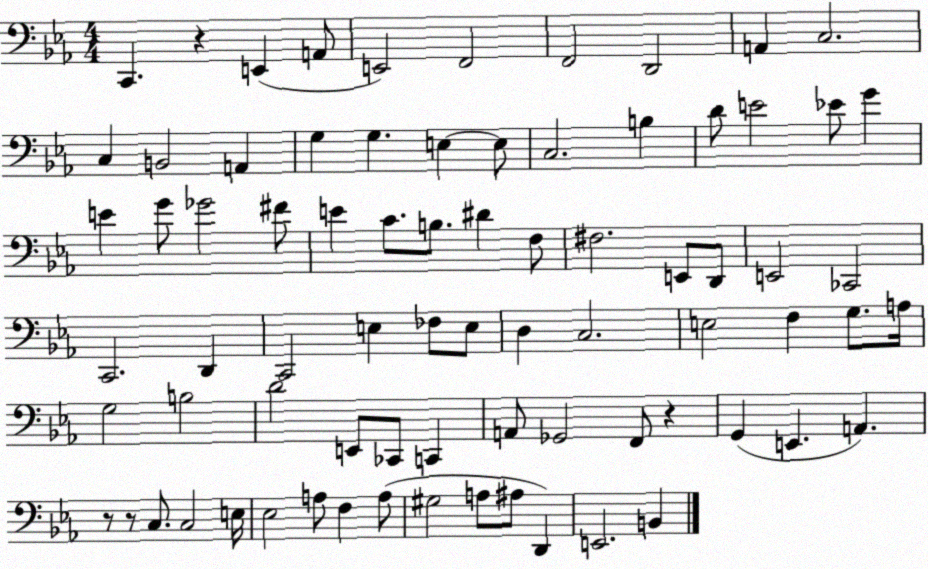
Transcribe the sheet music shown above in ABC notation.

X:1
T:
M:4/4
L:1/8
K:Eb clef=bass
C,,3 z2 (=E,,2 =A,, | =E,,4) F,,4 | F,,4 D,,4 | =A,,2 C,6 |
C,2 =B,,4 =A,,2 | G,2 G,3 =E,2- =E, | C,6 =B,2 | D =E4 _E G2 |
=E2 G _G4 ^F | =E2 C3/2 =B,3/2 ^D2 F, | ^F,6 =E,, D,, | =E,,4 _C,,4 |
C,,6 D,,2 | C,,4 =E,2 _F, =E, | D,2 C,6 | =E,4 F,2 G,3/2 =A,/2 |
G,4 =B,4 | D4 =E,, _C,, =C,,2 | =A,, _G,,4 F,, z2 | (G,,2 =E,,3 =A,,3) |
z z C,3/2 C,4 =E,/2 | E,4 =A, F,2 (=A, | ^G,4 =A, ^A, D,,2) | =E,,6 =B,,2 |]